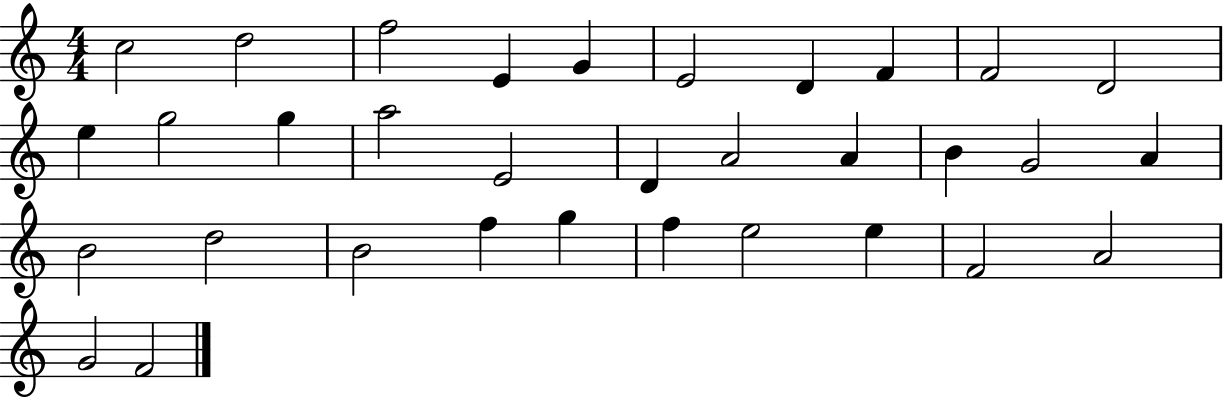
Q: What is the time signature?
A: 4/4